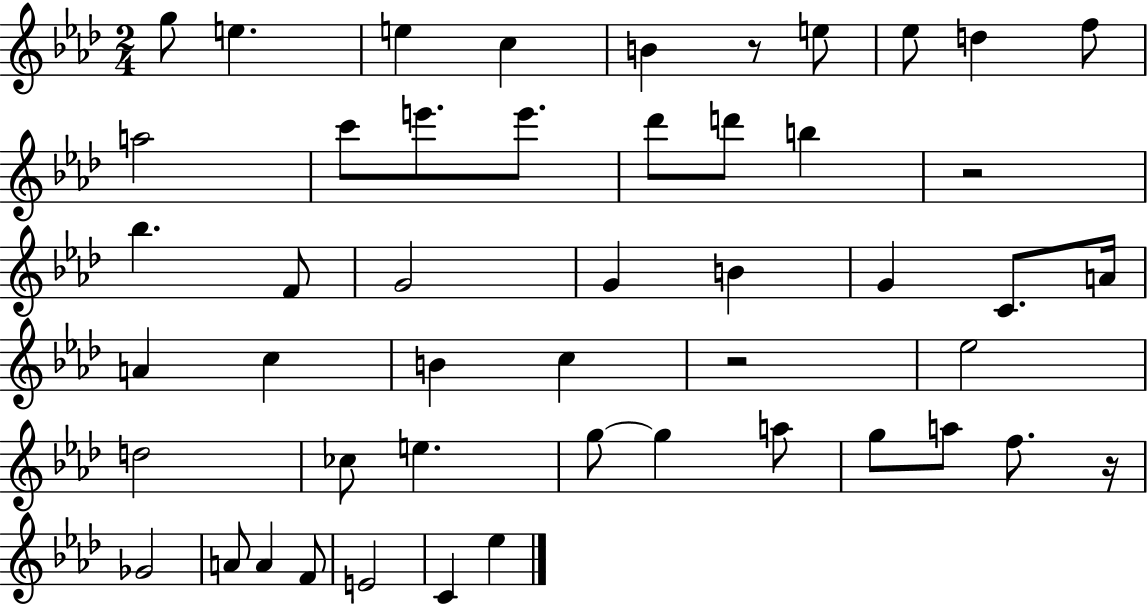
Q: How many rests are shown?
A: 4